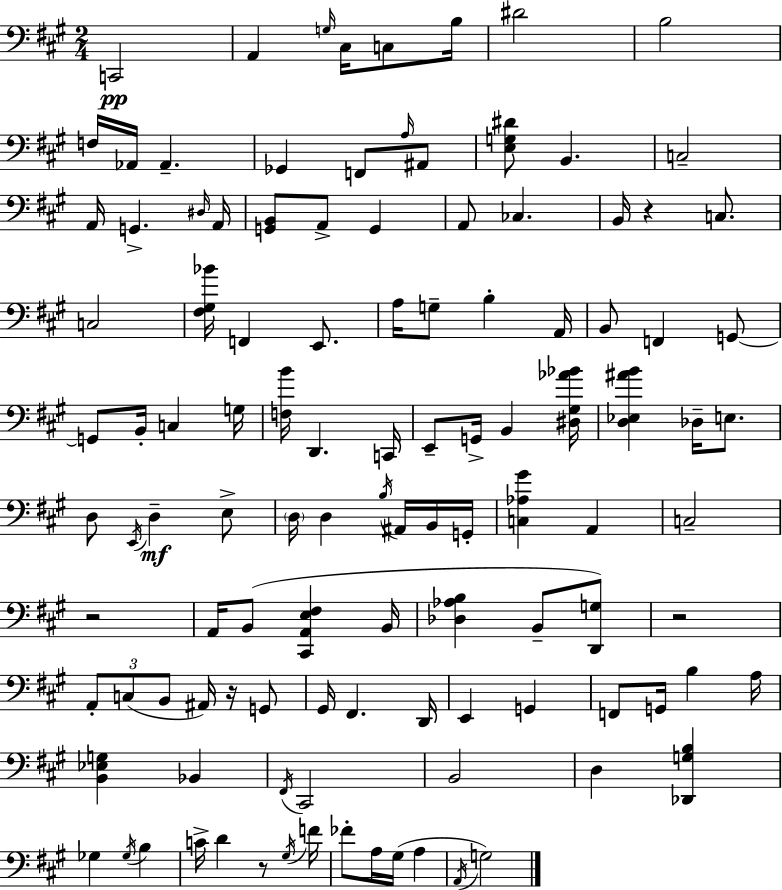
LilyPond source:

{
  \clef bass
  \numericTimeSignature
  \time 2/4
  \key a \major
  c,2\pp | a,4 \grace { g16 } cis16 c8 b16 | dis'2 | b2 | \break f16 aes,16 aes,4.-- | ges,4 f,8 \grace { a16 } ais,8 | <e g dis'>8 b,4. | c2-- | \break a,16 g,4.-> \grace { dis16 } a,16 | <g, b,>8 a,8-> g,4 | a,8 ces4. | b,16 r4 c8. | \break c2 | <fis gis bes'>16 f,4 e,8. | a16 g8-- b4-. a,16 | b,8 f,4 g,8~ | \break g,8 b,16-. c4 g16 | <f b'>16 d,4. c,16 | e,8-- g,16-> b,4 <dis gis aes' bes'>16 | <d ees ais' b'>4 des16-- e8. | \break d8 \acciaccatura { e,16 }\mf d4-- e8-> | \parenthesize d16 d4 \acciaccatura { b16 } ais,16 b,16 g,16-. | <c aes gis'>4 a,4 | c2-- | \break r2 | a,16 b,8( <cis, a, e fis>4 b,16 | <des aes b>4 b,8-- <d, g>8) | r2 | \break \tuplet 3/2 { a,8-. c8( b,8 } ais,16) r16 g,8 | gis,16 fis,4. d,16 | e,4 g,4 | f,8 g,16 b4 a16 | \break <b, ees g>4 bes,4 | \acciaccatura { fis,16 } cis,2 | b,2 | d4 <des, g b>4 | \break ges4 \acciaccatura { ges16 } b4 | c'16-> d'4 r8 \acciaccatura { gis16 } f'16 | fes'8-. a16 gis16( a4 | \acciaccatura { a,16 } g2) | \break \bar "|."
}